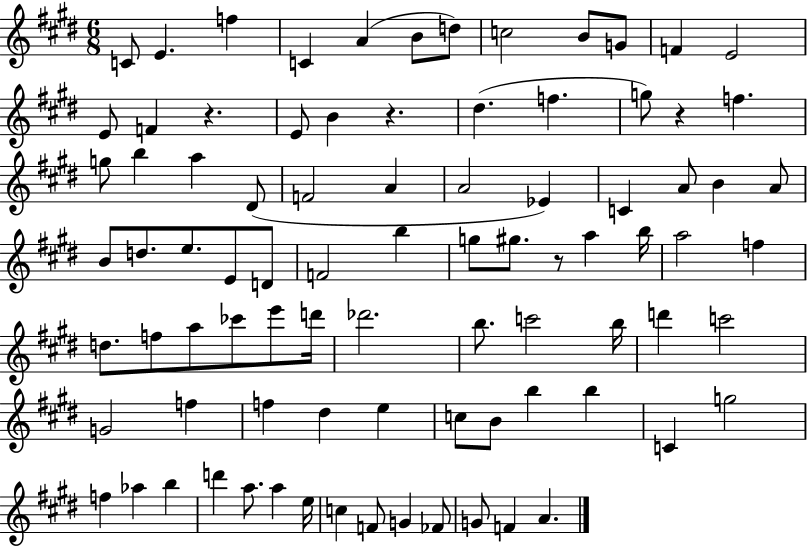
X:1
T:
M:6/8
L:1/8
K:E
=C E3 =f2 | =C2 (A2 B =d) | =c4 B =G | =F2 E4 |
E =F2 z3 | E B2 z3 | (d3 =f3 | =g) z2 =f3 |
=g b2 a2 (D | =F4 A2 | A4 _E2) | =C2 A B2 A |
B =d3/2 e3/2 E =D | =F4 b2 | =g ^g3/2 z a2 b/2 | a4 =f2 |
=d3/2 =f a _c' e' =d'/2 | _d'6 | b3/2 =c'4 b/2 | =d'2 =c'4 |
=G4 =f2 | =f2 d2 e2 | =c B b2 b2 | =C2 =g4 |
=f2 _a2 b2 | =d'2 a3/2 a2 e/2 | =c2 =F =G2 _F | =G =F2 A3 |]